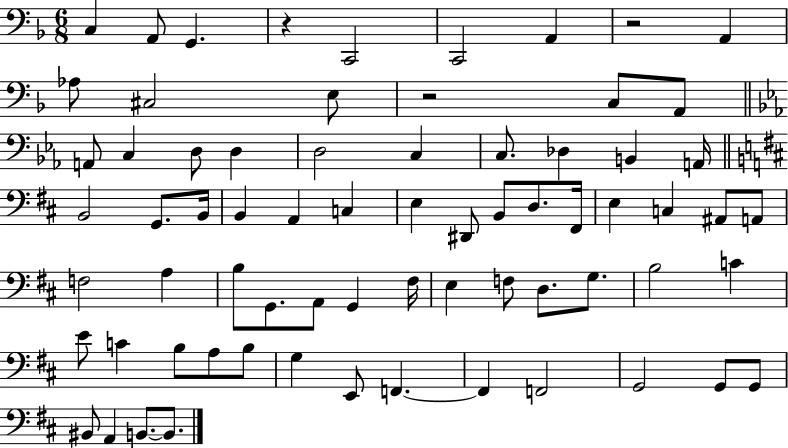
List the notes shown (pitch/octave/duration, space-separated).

C3/q A2/e G2/q. R/q C2/h C2/h A2/q R/h A2/q Ab3/e C#3/h E3/e R/h C3/e A2/e A2/e C3/q D3/e D3/q D3/h C3/q C3/e. Db3/q B2/q A2/s B2/h G2/e. B2/s B2/q A2/q C3/q E3/q D#2/e B2/e D3/e. F#2/s E3/q C3/q A#2/e A2/e F3/h A3/q B3/e G2/e. A2/e G2/q F#3/s E3/q F3/e D3/e. G3/e. B3/h C4/q E4/e C4/q B3/e A3/e B3/e G3/q E2/e F2/q. F2/q F2/h G2/h G2/e G2/e B#2/e A2/q B2/e. B2/e.